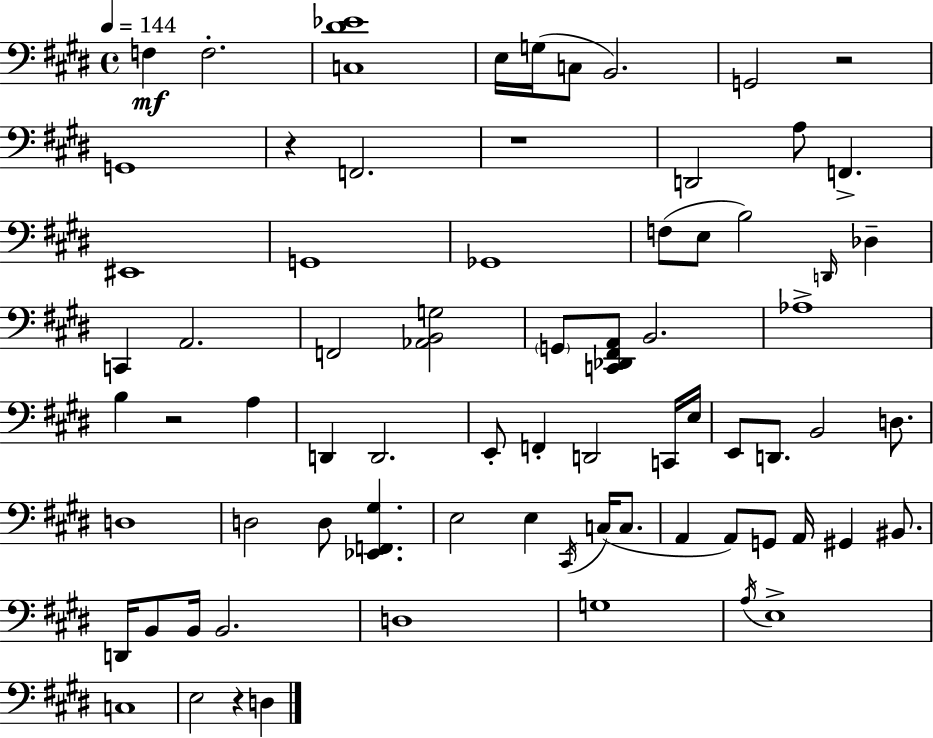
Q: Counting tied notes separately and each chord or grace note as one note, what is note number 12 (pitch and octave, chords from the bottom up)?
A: A3